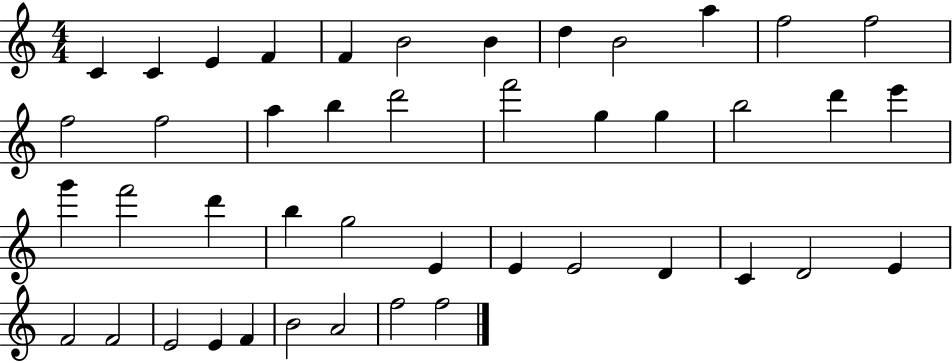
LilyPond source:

{
  \clef treble
  \numericTimeSignature
  \time 4/4
  \key c \major
  c'4 c'4 e'4 f'4 | f'4 b'2 b'4 | d''4 b'2 a''4 | f''2 f''2 | \break f''2 f''2 | a''4 b''4 d'''2 | f'''2 g''4 g''4 | b''2 d'''4 e'''4 | \break g'''4 f'''2 d'''4 | b''4 g''2 e'4 | e'4 e'2 d'4 | c'4 d'2 e'4 | \break f'2 f'2 | e'2 e'4 f'4 | b'2 a'2 | f''2 f''2 | \break \bar "|."
}